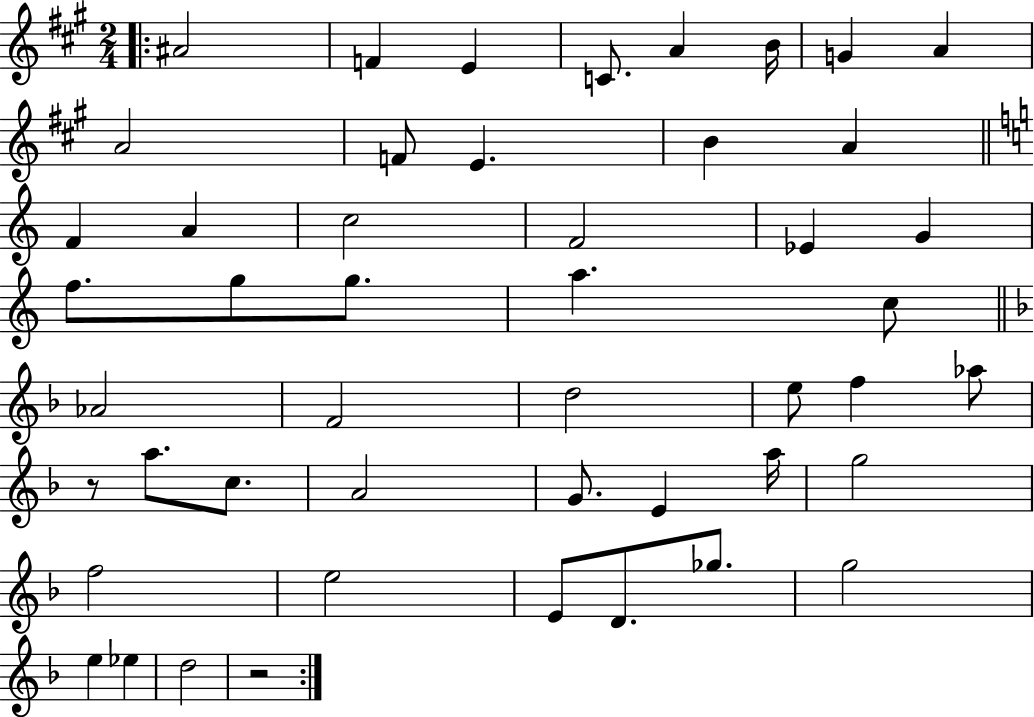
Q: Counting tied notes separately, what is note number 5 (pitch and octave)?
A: A4